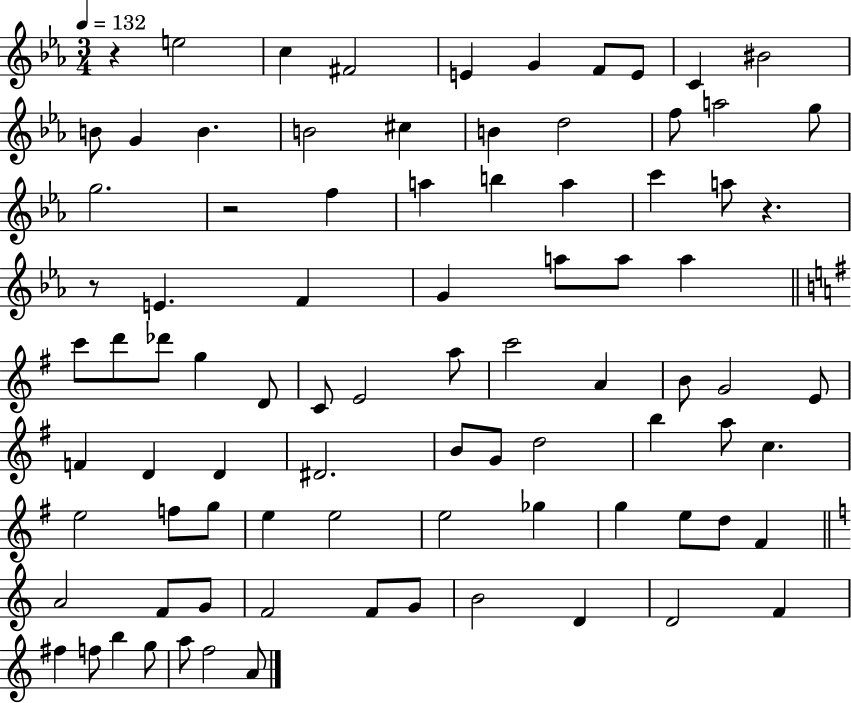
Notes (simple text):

R/q E5/h C5/q F#4/h E4/q G4/q F4/e E4/e C4/q B#4/h B4/e G4/q B4/q. B4/h C#5/q B4/q D5/h F5/e A5/h G5/e G5/h. R/h F5/q A5/q B5/q A5/q C6/q A5/e R/q. R/e E4/q. F4/q G4/q A5/e A5/e A5/q C6/e D6/e Db6/e G5/q D4/e C4/e E4/h A5/e C6/h A4/q B4/e G4/h E4/e F4/q D4/q D4/q D#4/h. B4/e G4/e D5/h B5/q A5/e C5/q. E5/h F5/e G5/e E5/q E5/h E5/h Gb5/q G5/q E5/e D5/e F#4/q A4/h F4/e G4/e F4/h F4/e G4/e B4/h D4/q D4/h F4/q F#5/q F5/e B5/q G5/e A5/e F5/h A4/e